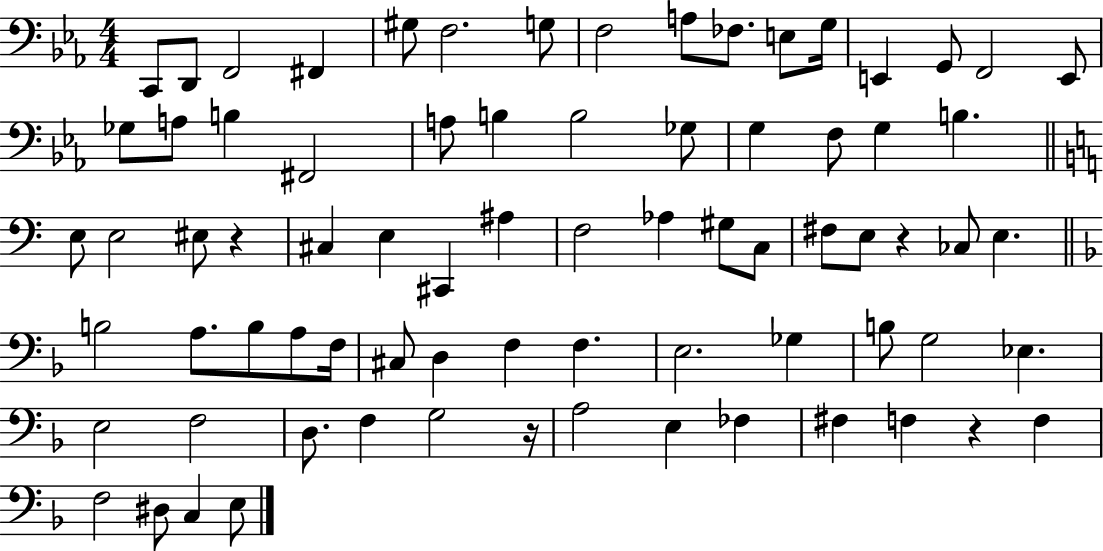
C2/e D2/e F2/h F#2/q G#3/e F3/h. G3/e F3/h A3/e Fb3/e. E3/e G3/s E2/q G2/e F2/h E2/e Gb3/e A3/e B3/q F#2/h A3/e B3/q B3/h Gb3/e G3/q F3/e G3/q B3/q. E3/e E3/h E#3/e R/q C#3/q E3/q C#2/q A#3/q F3/h Ab3/q G#3/e C3/e F#3/e E3/e R/q Cb3/e E3/q. B3/h A3/e. B3/e A3/e F3/s C#3/e D3/q F3/q F3/q. E3/h. Gb3/q B3/e G3/h Eb3/q. E3/h F3/h D3/e. F3/q G3/h R/s A3/h E3/q Fb3/q F#3/q F3/q R/q F3/q F3/h D#3/e C3/q E3/e